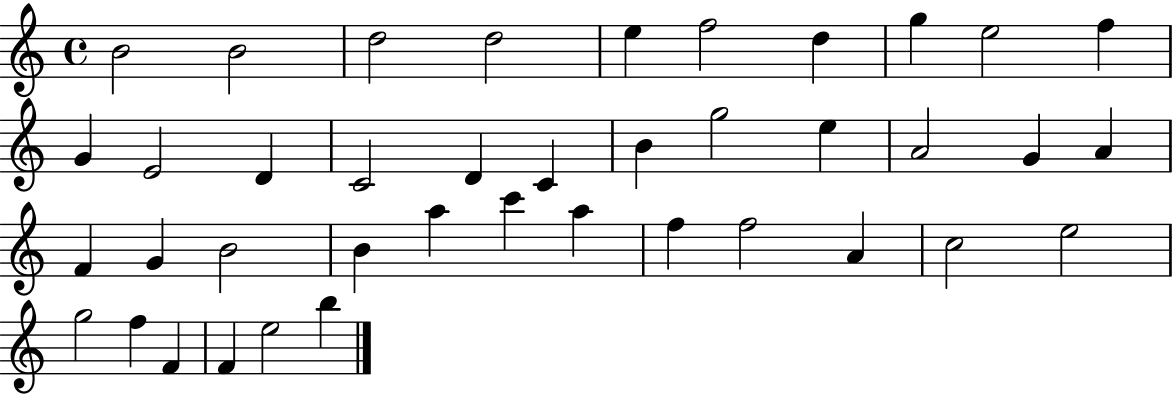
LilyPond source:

{
  \clef treble
  \time 4/4
  \defaultTimeSignature
  \key c \major
  b'2 b'2 | d''2 d''2 | e''4 f''2 d''4 | g''4 e''2 f''4 | \break g'4 e'2 d'4 | c'2 d'4 c'4 | b'4 g''2 e''4 | a'2 g'4 a'4 | \break f'4 g'4 b'2 | b'4 a''4 c'''4 a''4 | f''4 f''2 a'4 | c''2 e''2 | \break g''2 f''4 f'4 | f'4 e''2 b''4 | \bar "|."
}